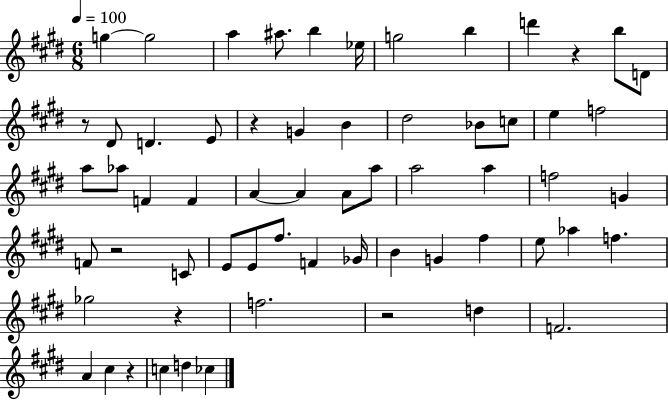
G5/q G5/h A5/q A#5/e. B5/q Eb5/s G5/h B5/q D6/q R/q B5/e D4/e R/e D#4/e D4/q. E4/e R/q G4/q B4/q D#5/h Bb4/e C5/e E5/q F5/h A5/e Ab5/e F4/q F4/q A4/q A4/q A4/e A5/e A5/h A5/q F5/h G4/q F4/e R/h C4/e E4/e E4/e F#5/e. F4/q Gb4/s B4/q G4/q F#5/q E5/e Ab5/q F5/q. Gb5/h R/q F5/h. R/h D5/q F4/h. A4/q C#5/q R/q C5/q D5/q Cb5/q